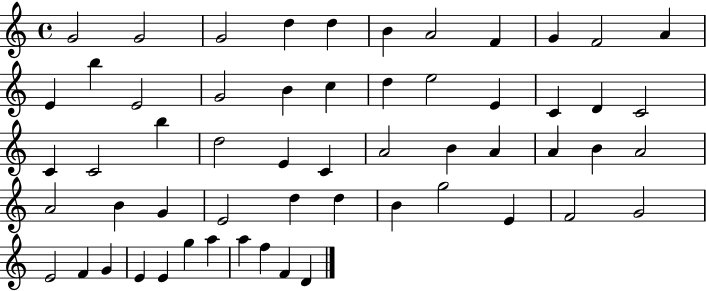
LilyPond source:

{
  \clef treble
  \time 4/4
  \defaultTimeSignature
  \key c \major
  g'2 g'2 | g'2 d''4 d''4 | b'4 a'2 f'4 | g'4 f'2 a'4 | \break e'4 b''4 e'2 | g'2 b'4 c''4 | d''4 e''2 e'4 | c'4 d'4 c'2 | \break c'4 c'2 b''4 | d''2 e'4 c'4 | a'2 b'4 a'4 | a'4 b'4 a'2 | \break a'2 b'4 g'4 | e'2 d''4 d''4 | b'4 g''2 e'4 | f'2 g'2 | \break e'2 f'4 g'4 | e'4 e'4 g''4 a''4 | a''4 f''4 f'4 d'4 | \bar "|."
}